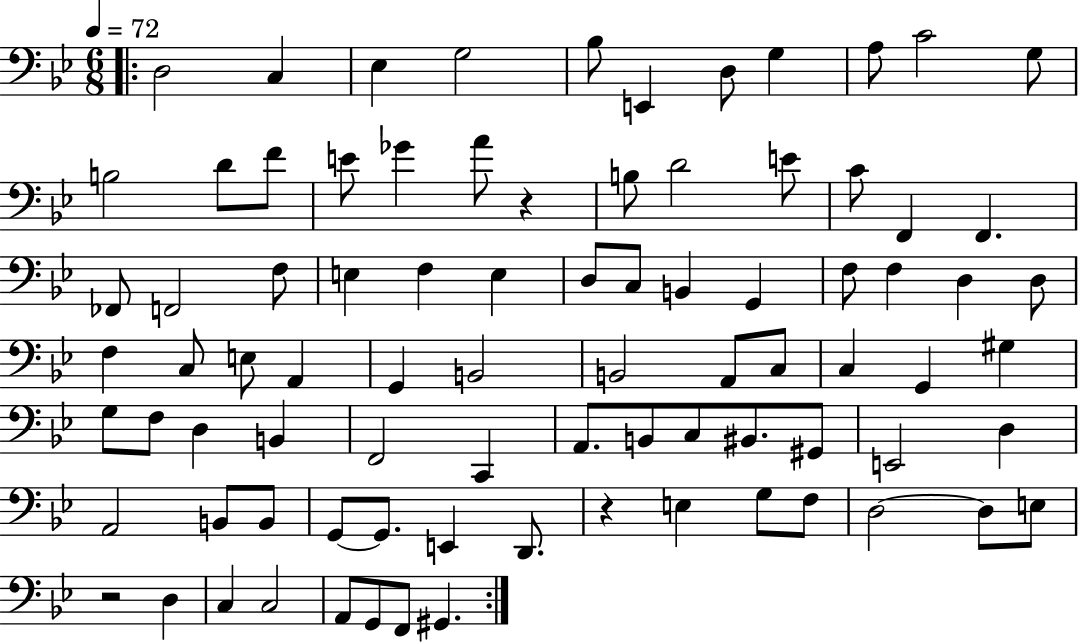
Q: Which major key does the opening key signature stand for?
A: Bb major